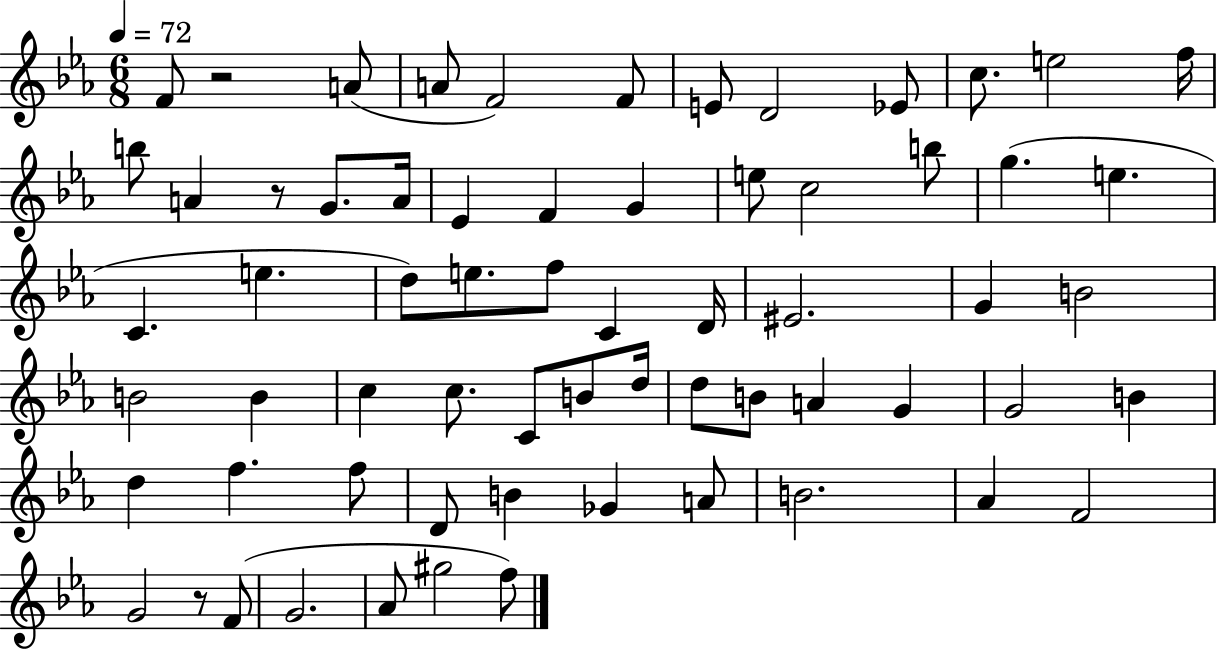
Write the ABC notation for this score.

X:1
T:
M:6/8
L:1/8
Q:1/4=72
K:Eb
F z4 (=A | =A F4) F | =E D4 _E | c3/2 =e4 f/2 |
=b =A2 z G3/2 =A/2 | E2 F2 G2 | =e c4 =b | (g3 =e3 |
C3 =e3 | d) =e3/2 f C2 D/2 | ^E6 | G2 =B4 |
=B4 =B2 | c2 c3/2 C =B d/2 | d =B =A2 G2 | G4 =B2 |
d2 f3 f | D =B2 _G2 =A | =B6 | A2 F4 |
G4 z (F | G6 | A ^g4 f) |]